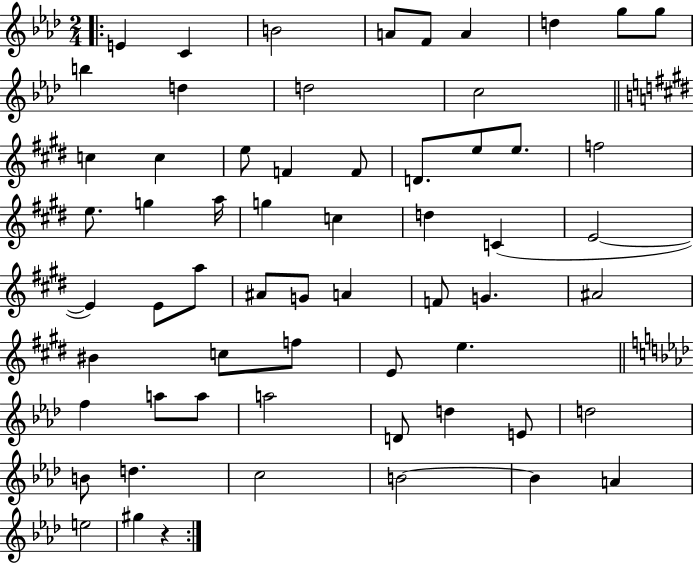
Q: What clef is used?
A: treble